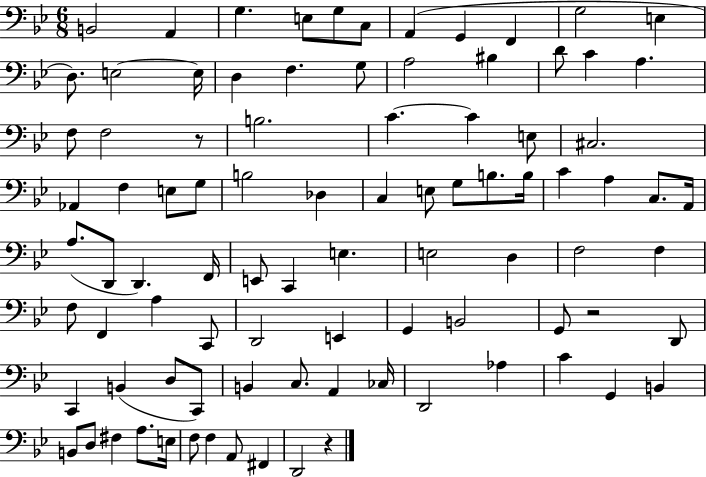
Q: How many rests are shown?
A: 3